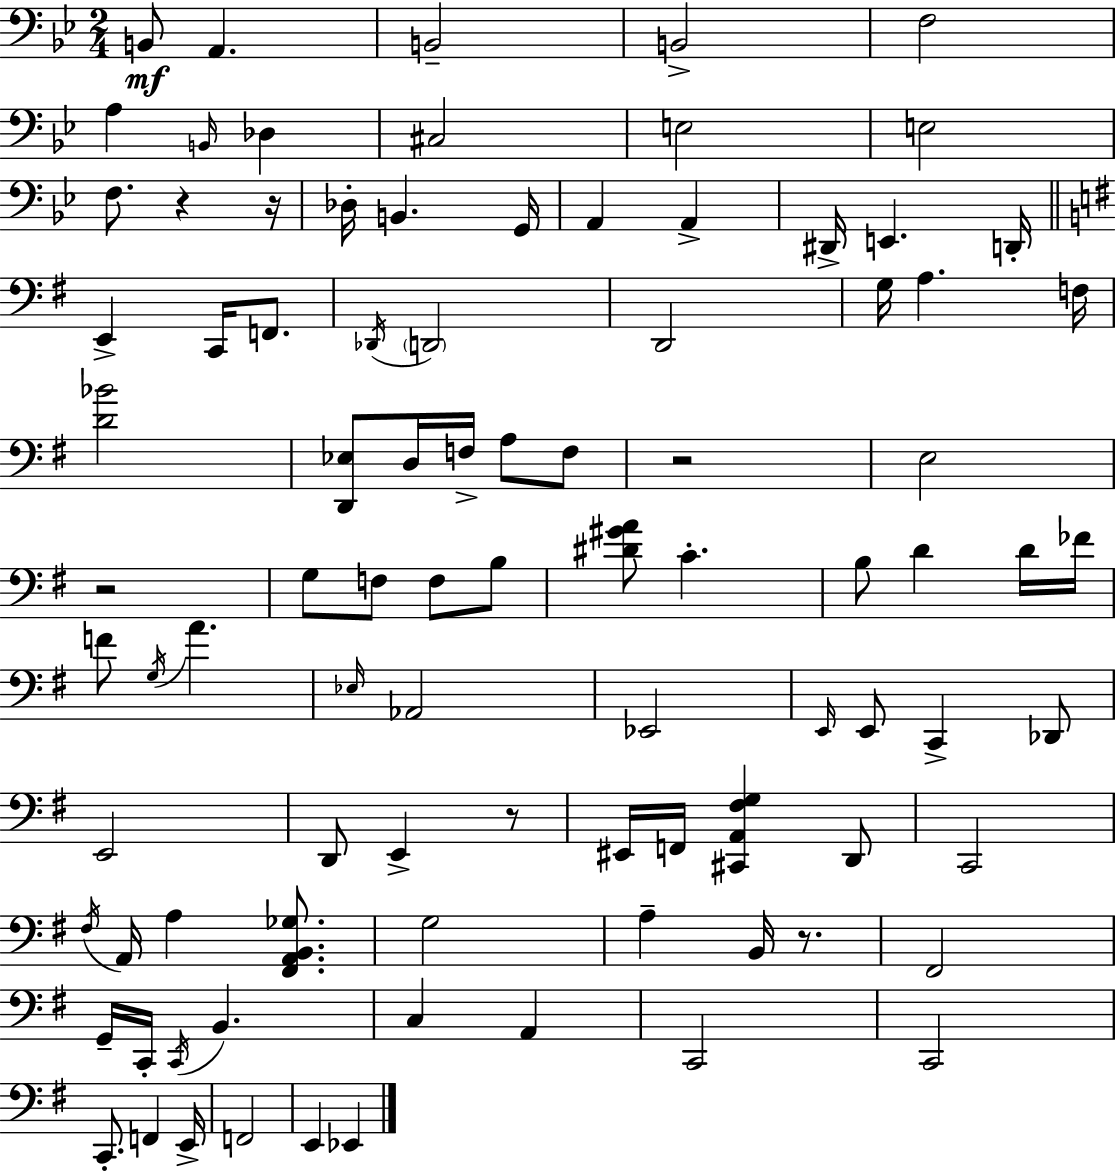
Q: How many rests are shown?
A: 6